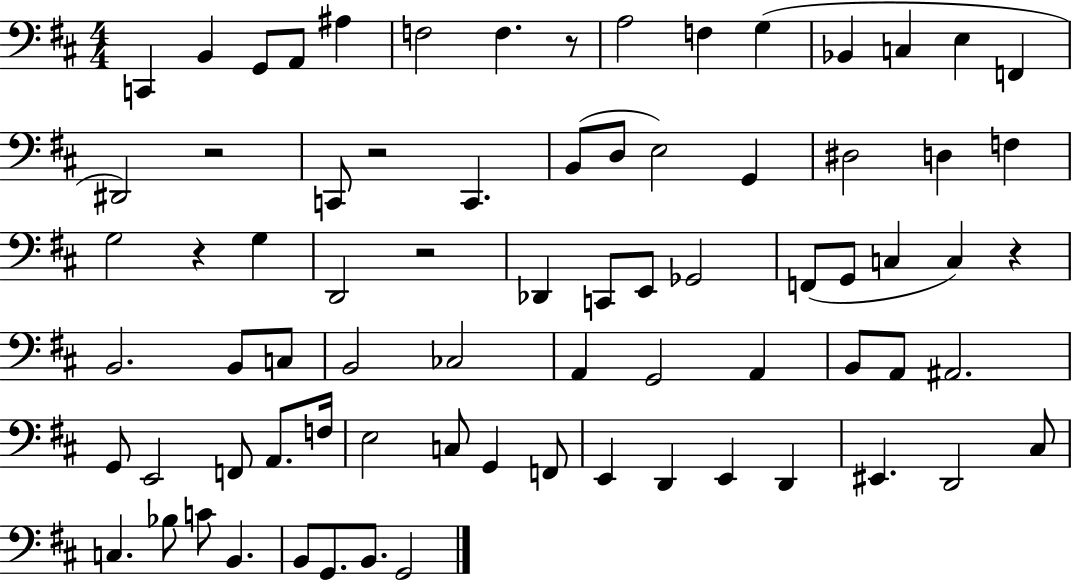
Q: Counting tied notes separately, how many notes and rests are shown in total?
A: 76